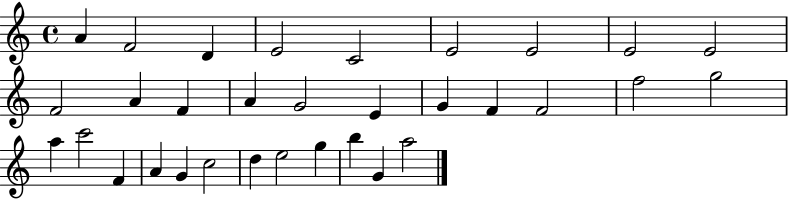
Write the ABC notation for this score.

X:1
T:
M:C
L:1/8
K:C
A2 F4 D2 | E4 C4 | E4 E4 | E4 E4 |
F4 A2 F2 | A2 G4 E2 | G2 F2 F4 | f4 g4 |
a2 c'4 F2 | A2 G2 c4 | d2 e4 g2 | b2 G2 a4 |]